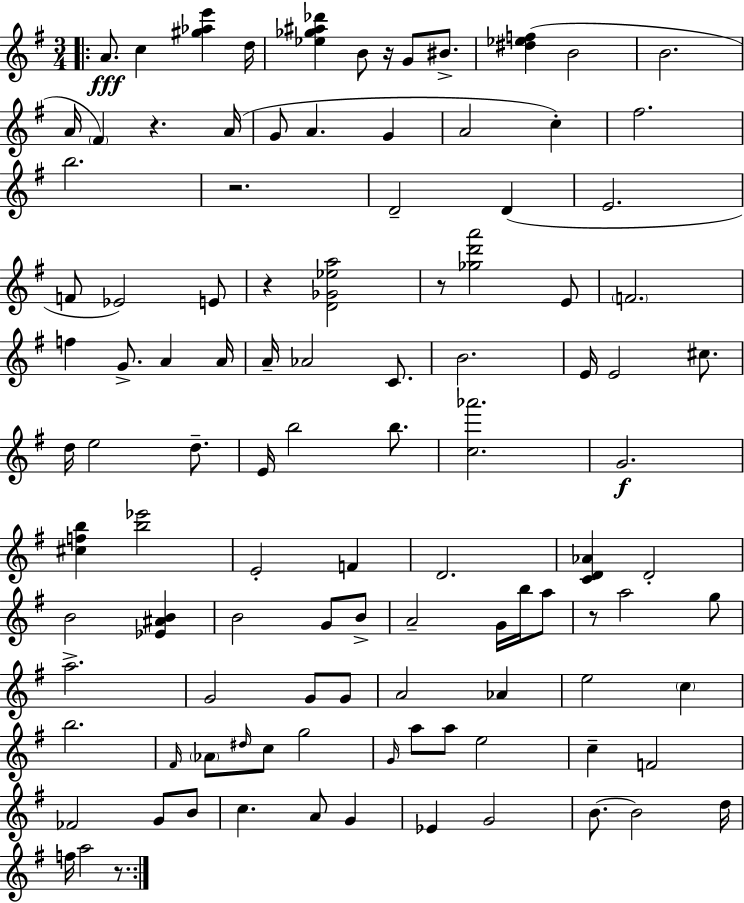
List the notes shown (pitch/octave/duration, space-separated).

A4/e. C5/q [G#5,Ab5,E6]/q D5/s [Eb5,Gb5,A#5,Db6]/q B4/e R/s G4/e B#4/e. [D#5,Eb5,F5]/q B4/h B4/h. A4/s F#4/q R/q. A4/s G4/e A4/q. G4/q A4/h C5/q F#5/h. B5/h. R/h. D4/h D4/q E4/h. F4/e Eb4/h E4/e R/q [D4,Gb4,Eb5,A5]/h R/e [Gb5,D6,A6]/h E4/e F4/h. F5/q G4/e. A4/q A4/s A4/s Ab4/h C4/e. B4/h. E4/s E4/h C#5/e. D5/s E5/h D5/e. E4/s B5/h B5/e. [C5,Ab6]/h. G4/h. [C#5,F5,B5]/q [B5,Eb6]/h E4/h F4/q D4/h. [C4,D4,Ab4]/q D4/h B4/h [Eb4,A#4,B4]/q B4/h G4/e B4/e A4/h G4/s B5/s A5/e R/e A5/h G5/e A5/h. G4/h G4/e G4/e A4/h Ab4/q E5/h C5/q B5/h. {F#4/s} Ab4/e {D#5/s} C5/e G5/h {G4/s} A5/e A5/e E5/h C5/q F4/h Fb4/h G4/e B4/e C5/q. A4/e G4/q Eb4/q G4/h B4/e. B4/h D5/s F5/s A5/h R/e.